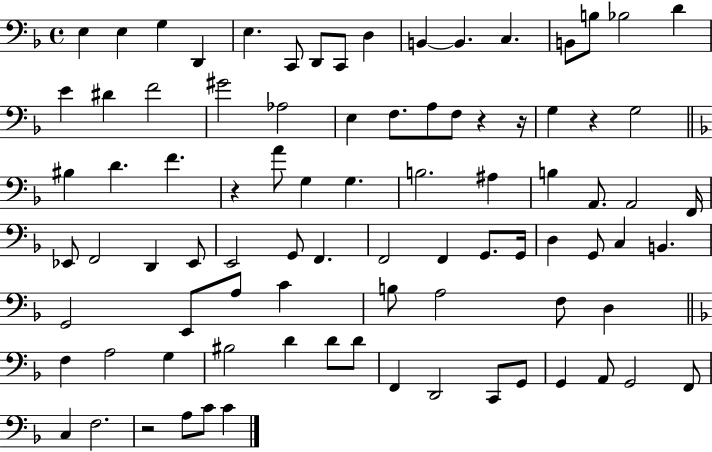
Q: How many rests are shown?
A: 5